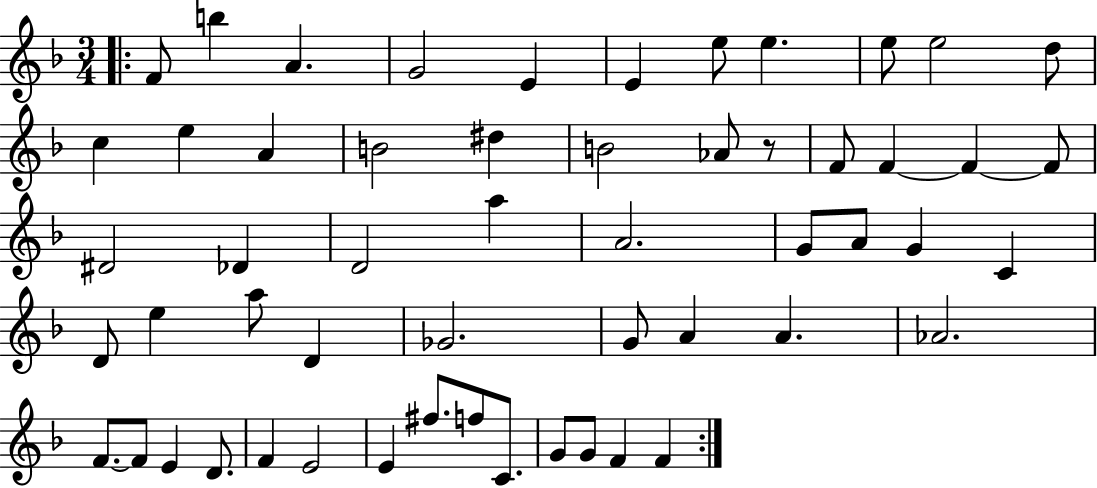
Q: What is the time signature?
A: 3/4